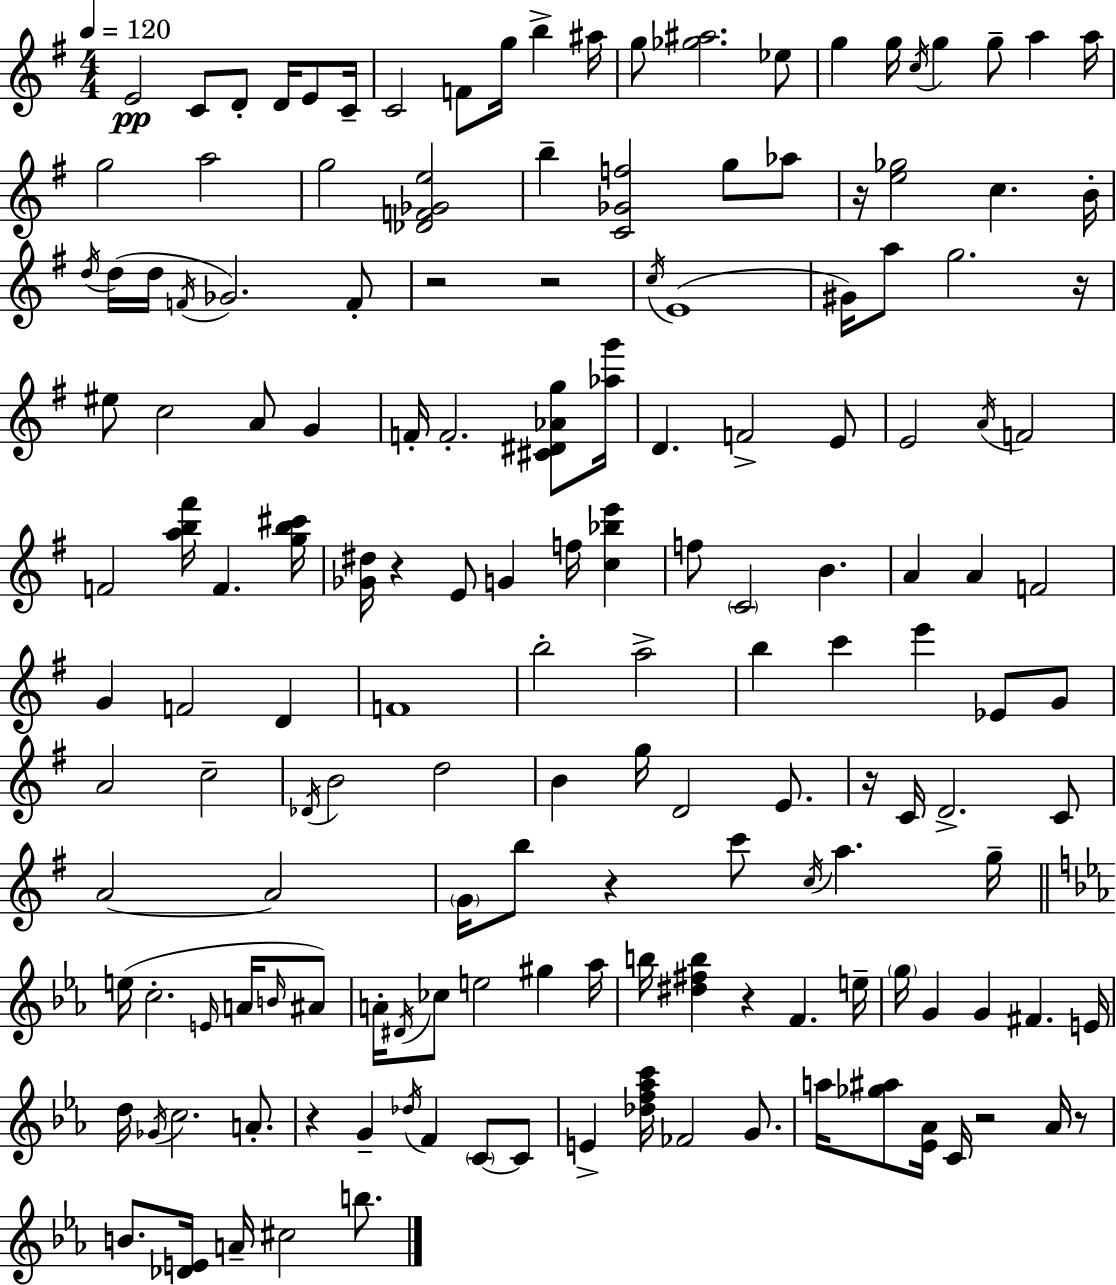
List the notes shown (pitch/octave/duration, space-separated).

E4/h C4/e D4/e D4/s E4/e C4/s C4/h F4/e G5/s B5/q A#5/s G5/e [Gb5,A#5]/h. Eb5/e G5/q G5/s {C5/s} G5/q G5/e A5/q A5/s G5/h A5/h G5/h [Db4,F4,Gb4,E5]/h B5/q [C4,Gb4,F5]/h G5/e Ab5/e R/s [E5,Gb5]/h C5/q. B4/s {D5/s} D5/s D5/s {F4/s} Gb4/h. F4/e R/h R/h {C5/s} E4/w G#4/s A5/e G5/h. R/s E#5/e C5/h A4/e G4/q F4/s F4/h. [C#4,D#4,Ab4,G5]/e [Ab5,G6]/s D4/q. F4/h E4/e E4/h {A4/s} F4/h F4/h [A5,B5,F#6]/s F4/q. [G5,B5,C#6]/s [Gb4,D#5]/s R/q E4/e G4/q F5/s [C5,Bb5,E6]/q F5/e C4/h B4/q. A4/q A4/q F4/h G4/q F4/h D4/q F4/w B5/h A5/h B5/q C6/q E6/q Eb4/e G4/e A4/h C5/h {Db4/s} B4/h D5/h B4/q G5/s D4/h E4/e. R/s C4/s D4/h. C4/e A4/h A4/h G4/s B5/e R/q C6/e {C5/s} A5/q. G5/s E5/s C5/h. {E4/s} A4/s {B4/s} A#4/e A4/s {D#4/s} Cb5/e E5/h G#5/q Ab5/s B5/s [D#5,F#5,B5]/q R/q F4/q. E5/s G5/s G4/q G4/q F#4/q. E4/s D5/s {Gb4/s} C5/h. A4/e. R/q G4/q {Db5/s} F4/q C4/e C4/e E4/q [Db5,F5,Ab5,C6]/s Fb4/h G4/e. A5/s [Gb5,A#5]/e [Eb4,Ab4]/s C4/s R/h Ab4/s R/e B4/e. [Db4,E4]/s A4/s C#5/h B5/e.